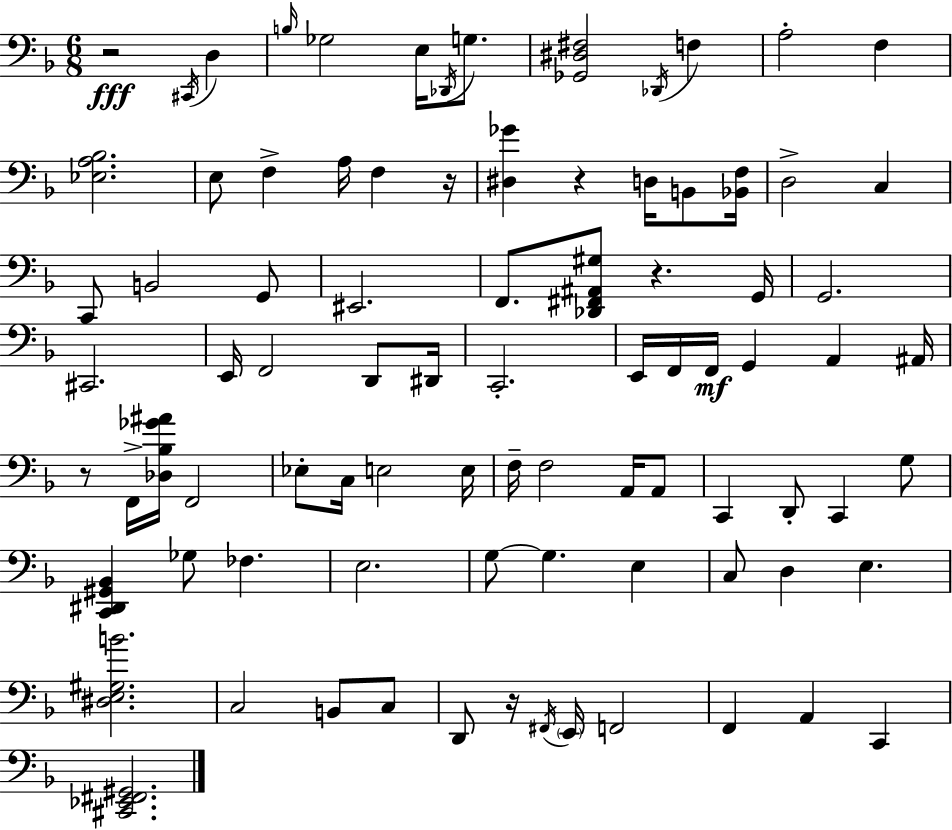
R/h {C#2/s} D3/q {B3/s} Gb3/h E3/s {Db2/s} G3/e. [Gb2,D#3,F#3]/h {Db2/s} F3/q A3/h F3/q [Eb3,A3,Bb3]/h. E3/e F3/q A3/s F3/q R/s [D#3,Gb4]/q R/q D3/s B2/e [Bb2,F3]/s D3/h C3/q C2/e B2/h G2/e E#2/h. F2/e. [Db2,F#2,A#2,G#3]/e R/q. G2/s G2/h. C#2/h. E2/s F2/h D2/e D#2/s C2/h. E2/s F2/s F2/s G2/q A2/q A#2/s R/e F2/s [Db3,Bb3,Gb4,A#4]/s F2/h Eb3/e C3/s E3/h E3/s F3/s F3/h A2/s A2/e C2/q D2/e C2/q G3/e [C2,D#2,G#2,Bb2]/q Gb3/e Fb3/q. E3/h. G3/e G3/q. E3/q C3/e D3/q E3/q. [D#3,E3,G#3,B4]/h. C3/h B2/e C3/e D2/e R/s {F#2/s} E2/s F2/h F2/q A2/q C2/q [C#2,Eb2,F#2,G#2]/h.